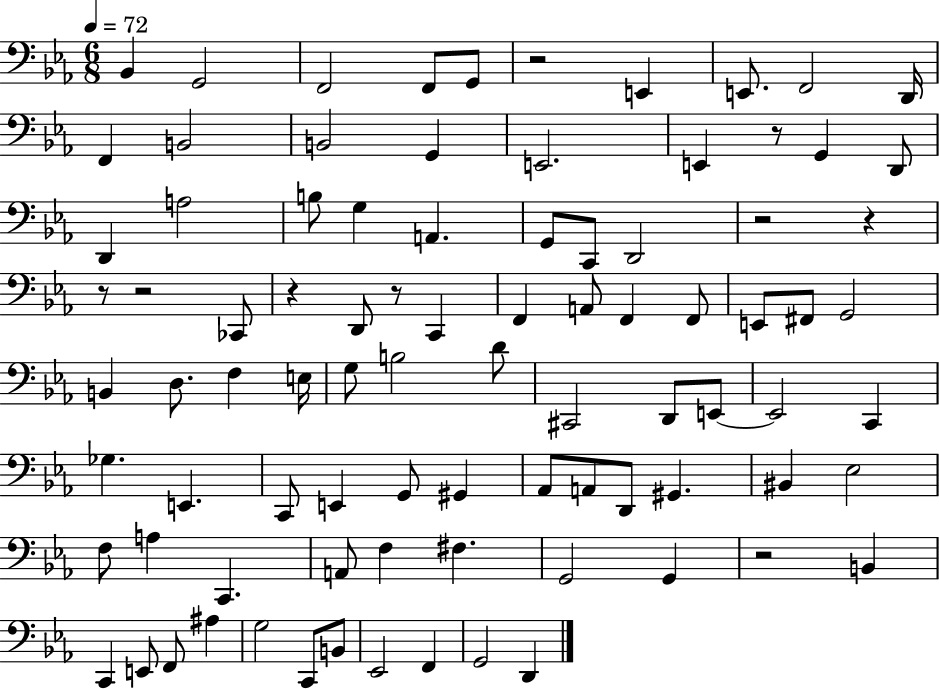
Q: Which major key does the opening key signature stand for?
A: Eb major